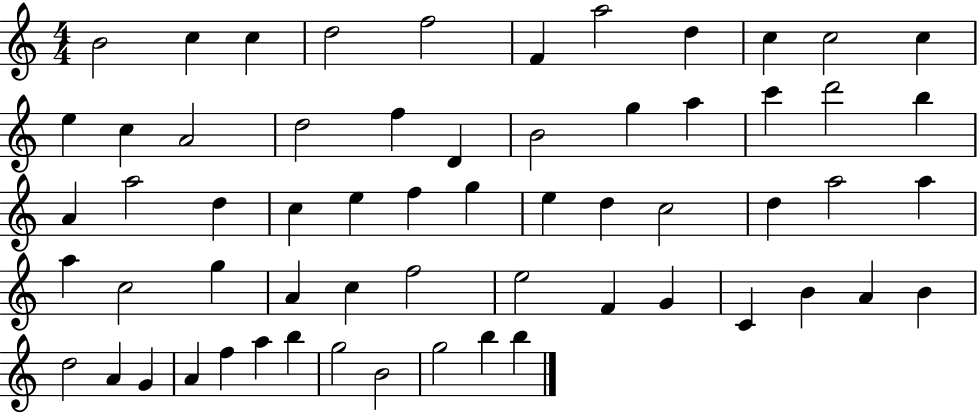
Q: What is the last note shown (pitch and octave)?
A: B5